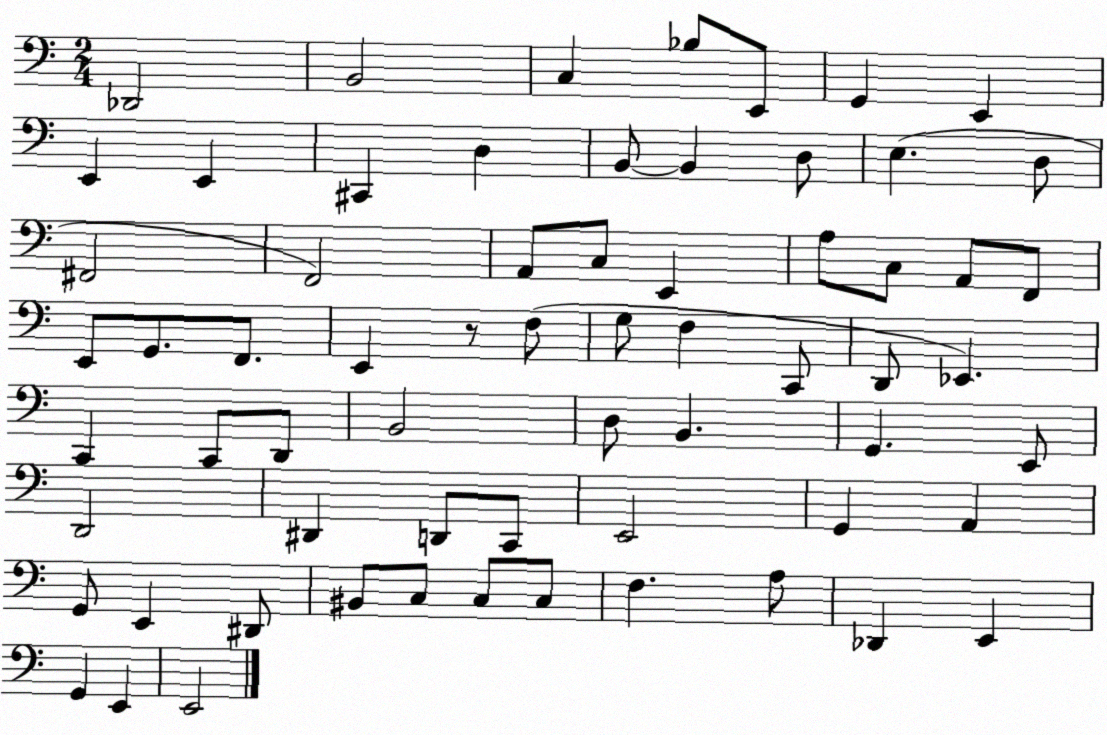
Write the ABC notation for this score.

X:1
T:
M:2/4
L:1/8
K:C clef=bass
_D,,4 | B,,4 | C,2 _B, E,, | G,,2 E,,2 |
E,,2 E,,2 | ^C,,2 D,2 | B,,- B,,2 D, | (E,3 D, |
^F,,4 | F,,4) | A,, C, E,,2 | A, C, A,, F,, |
E,, G,,3/2 F,,3/2 | E,,2 z (F, | G, F,2 C,, | D,, _E,,3) |
C,,2 C,, D,, | B,,4 | D, B,,3 | G,,3 E,, |
D,,4 | ^D,,2 =D,, C,, | E,,4 | G,,2 A,,2 |
G,, E,,2 ^D,, | ^B,, C, C, C, | F,3 A, | _D,,2 E,,2 |
G,,2 E,,2 | E,,4 |]